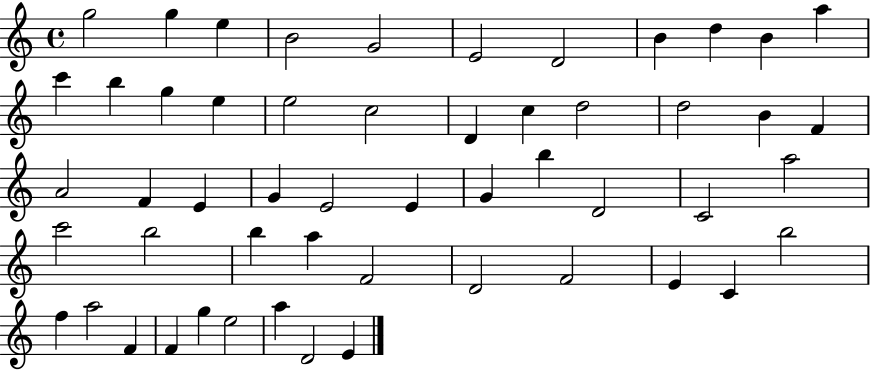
X:1
T:
M:C
L:1/8
K:C
g4 g2 e2 | B4 G4 | E4 D4 | B2 d2 B2 a2 |
c'2 b2 g2 e2 | e4 c4 | D2 c2 d4 | d4 B2 F2 |
A4 F2 E2 | G2 E4 E2 | G2 b2 D4 | C4 a4 |
c'4 b4 | b2 a2 F4 | D4 F4 | E2 C2 b4 |
f2 a4 F2 | F2 g2 e4 | a2 D4 E2 |]